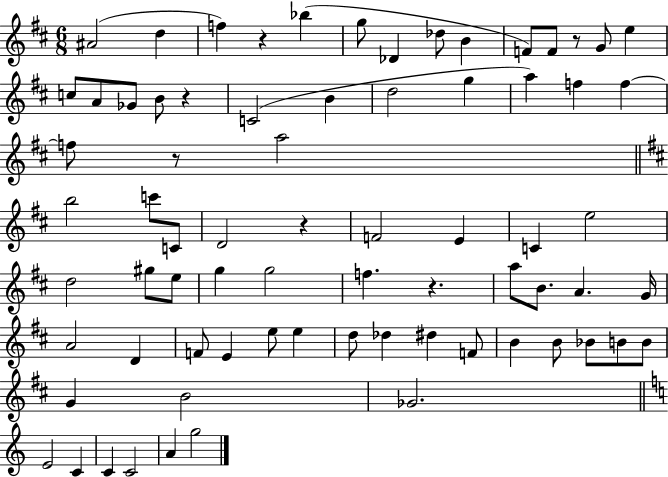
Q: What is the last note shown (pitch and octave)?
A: G5